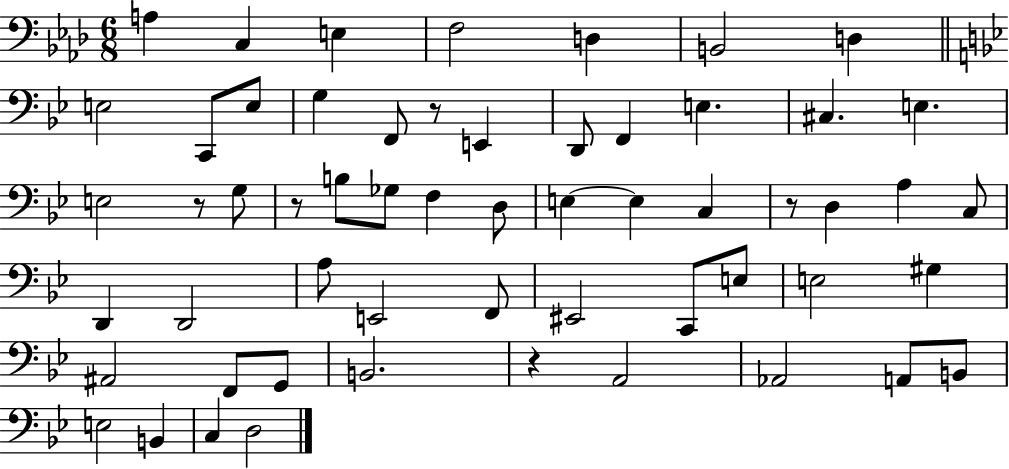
A3/q C3/q E3/q F3/h D3/q B2/h D3/q E3/h C2/e E3/e G3/q F2/e R/e E2/q D2/e F2/q E3/q. C#3/q. E3/q. E3/h R/e G3/e R/e B3/e Gb3/e F3/q D3/e E3/q E3/q C3/q R/e D3/q A3/q C3/e D2/q D2/h A3/e E2/h F2/e E#2/h C2/e E3/e E3/h G#3/q A#2/h F2/e G2/e B2/h. R/q A2/h Ab2/h A2/e B2/e E3/h B2/q C3/q D3/h